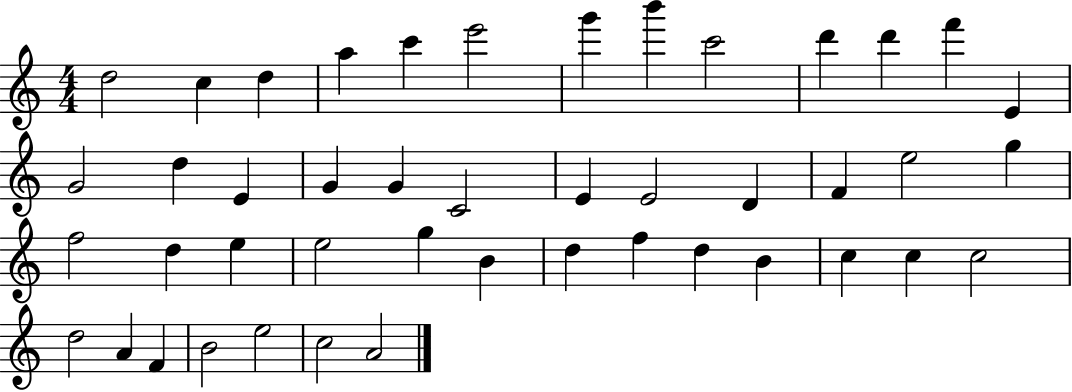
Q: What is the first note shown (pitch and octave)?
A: D5